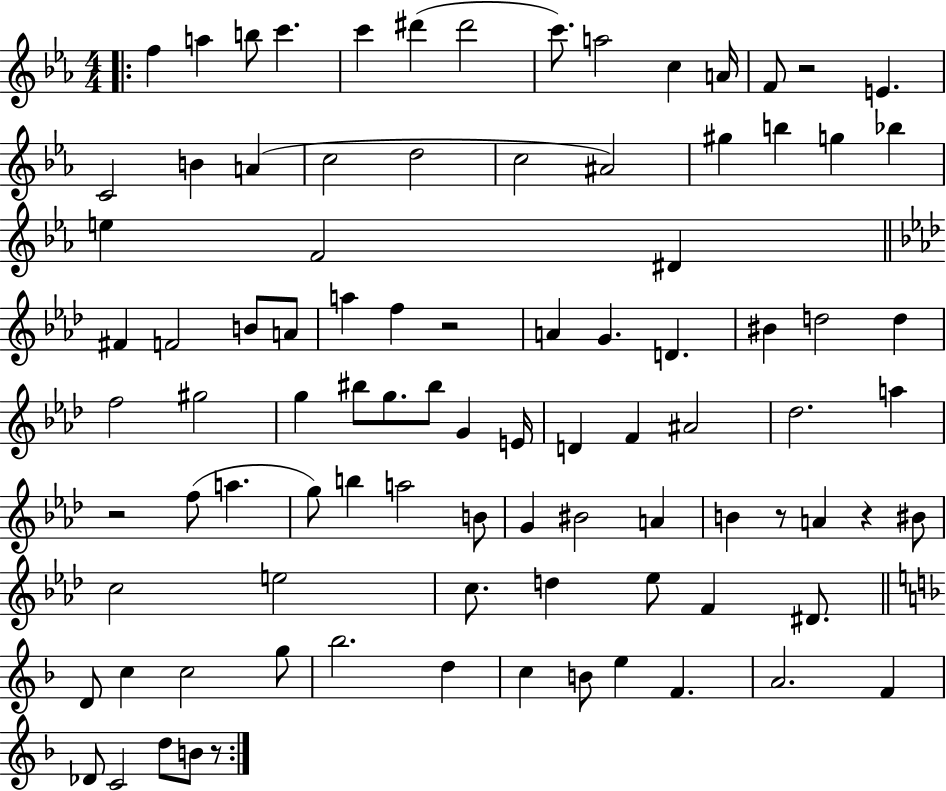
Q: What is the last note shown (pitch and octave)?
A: B4